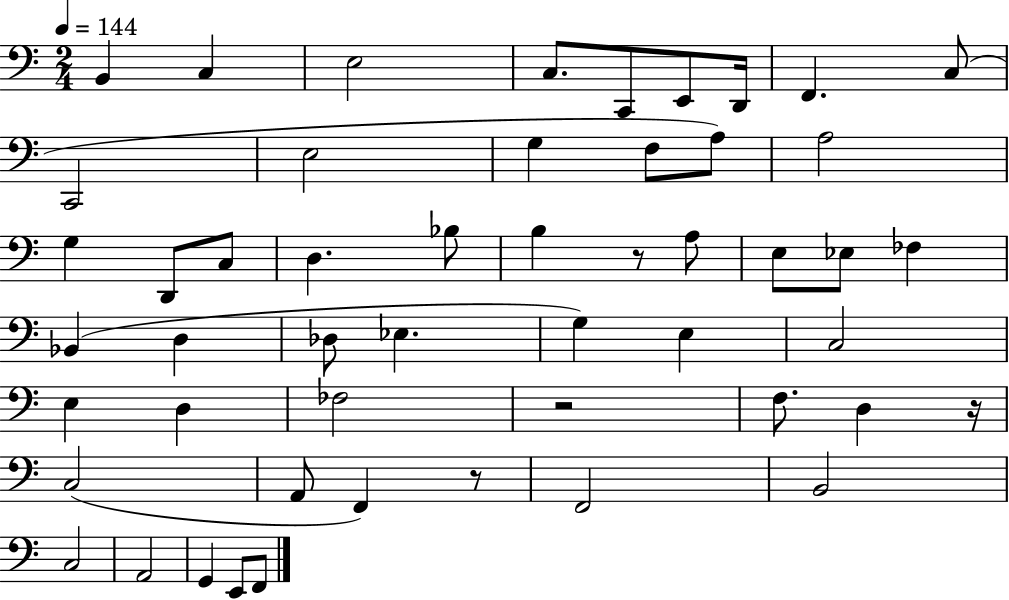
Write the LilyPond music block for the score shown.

{
  \clef bass
  \numericTimeSignature
  \time 2/4
  \key c \major
  \tempo 4 = 144
  b,4 c4 | e2 | c8. c,8 e,8 d,16 | f,4. c8( | \break c,2 | e2 | g4 f8 a8) | a2 | \break g4 d,8 c8 | d4. bes8 | b4 r8 a8 | e8 ees8 fes4 | \break bes,4( d4 | des8 ees4. | g4) e4 | c2 | \break e4 d4 | fes2 | r2 | f8. d4 r16 | \break c2( | a,8 f,4) r8 | f,2 | b,2 | \break c2 | a,2 | g,4 e,8 f,8 | \bar "|."
}